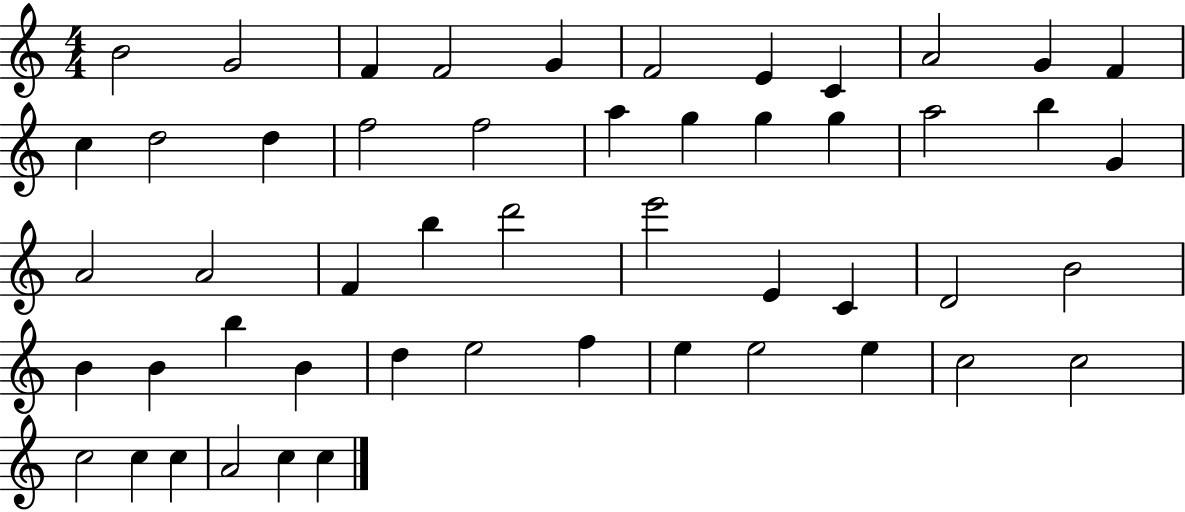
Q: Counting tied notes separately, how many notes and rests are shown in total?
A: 51